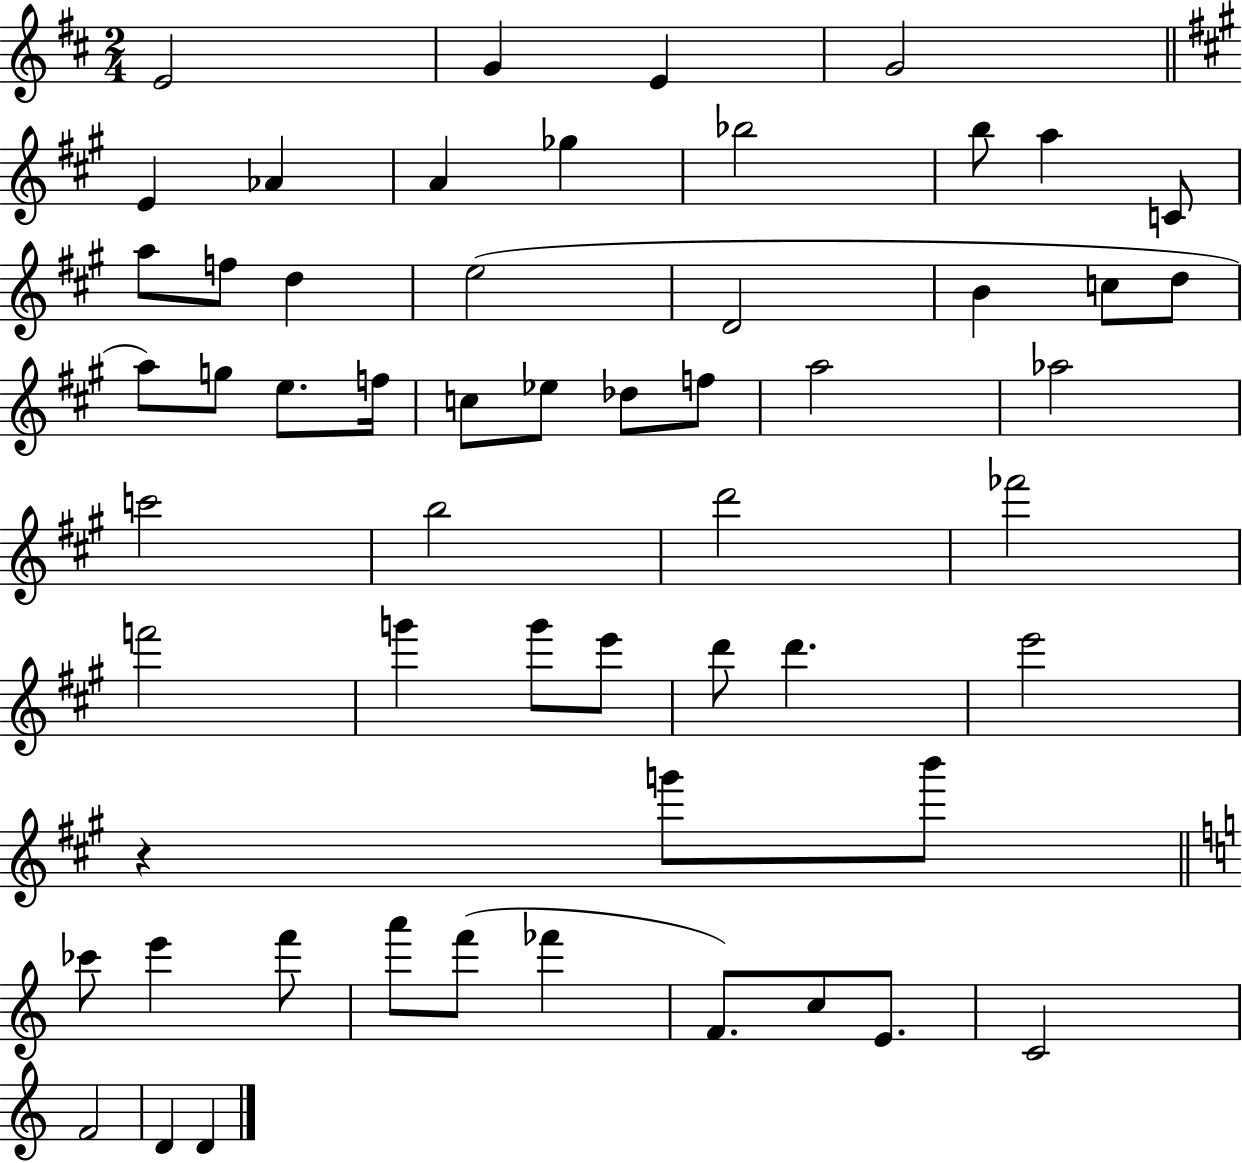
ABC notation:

X:1
T:
M:2/4
L:1/8
K:D
E4 | G2 E2 | G4 ||
K:A
E2 _A2 | A2 _g2 | _b4 | b a2 =C |
a =f d2 | (e4 | D4 | B2 =c d |
a) =g e3/2 =f/2 | =c _e _d =f | a4 | _a4 |
=c'4 | b4 | d'4 | _f'4 |
=f'4 | =g'2 =g' e' | d' d'3 | e'4 |
z2 =g' b' ||
K:Am
_c' e'2 f' | a' (f' _f'2 | F3/2) c E3/2 | C4 |
F4 | D2 D2 |]